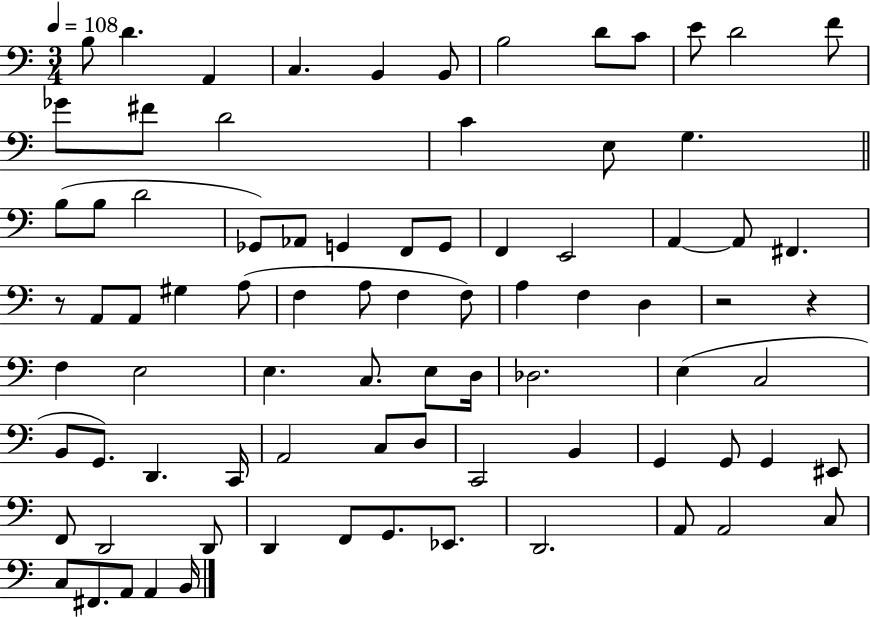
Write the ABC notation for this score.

X:1
T:
M:3/4
L:1/8
Q:1/4=108
K:C clef=bass
B, D3 A,,2 | C,3 B,,2 B,, | B,4 D C | E D4 F |
_G ^F D4 | C2 E, G,3 ||
K:C clef=bass
(B, B, D4 | _G,,) _A,, =G,,2 F,, =G,, | F,,2 E,,4 | A,,2- A,, ^F,,3 |
z A,, A,, ^G,2 (A, | F,2 A, F,2 F,) | A,2 F,2 D,2 | z4 z2 |
F,2 E,4 | E,3 C,3/2 E, D,/2 | _D,6 | (E,2 C,4 |
B,, G,,3/2) D,,3 C,,/2 | A,,4 C, D, | C,,4 B,,2 | G,,2 G,, G,,2 ^E,, |
F,, D,,4 D,, | D,,2 F,, G,,3/2 _E,,3/2 | D,,6 | A,, A,,4 C, |
C, ^F,,3/2 A,, A,,2 B,,/2 |]